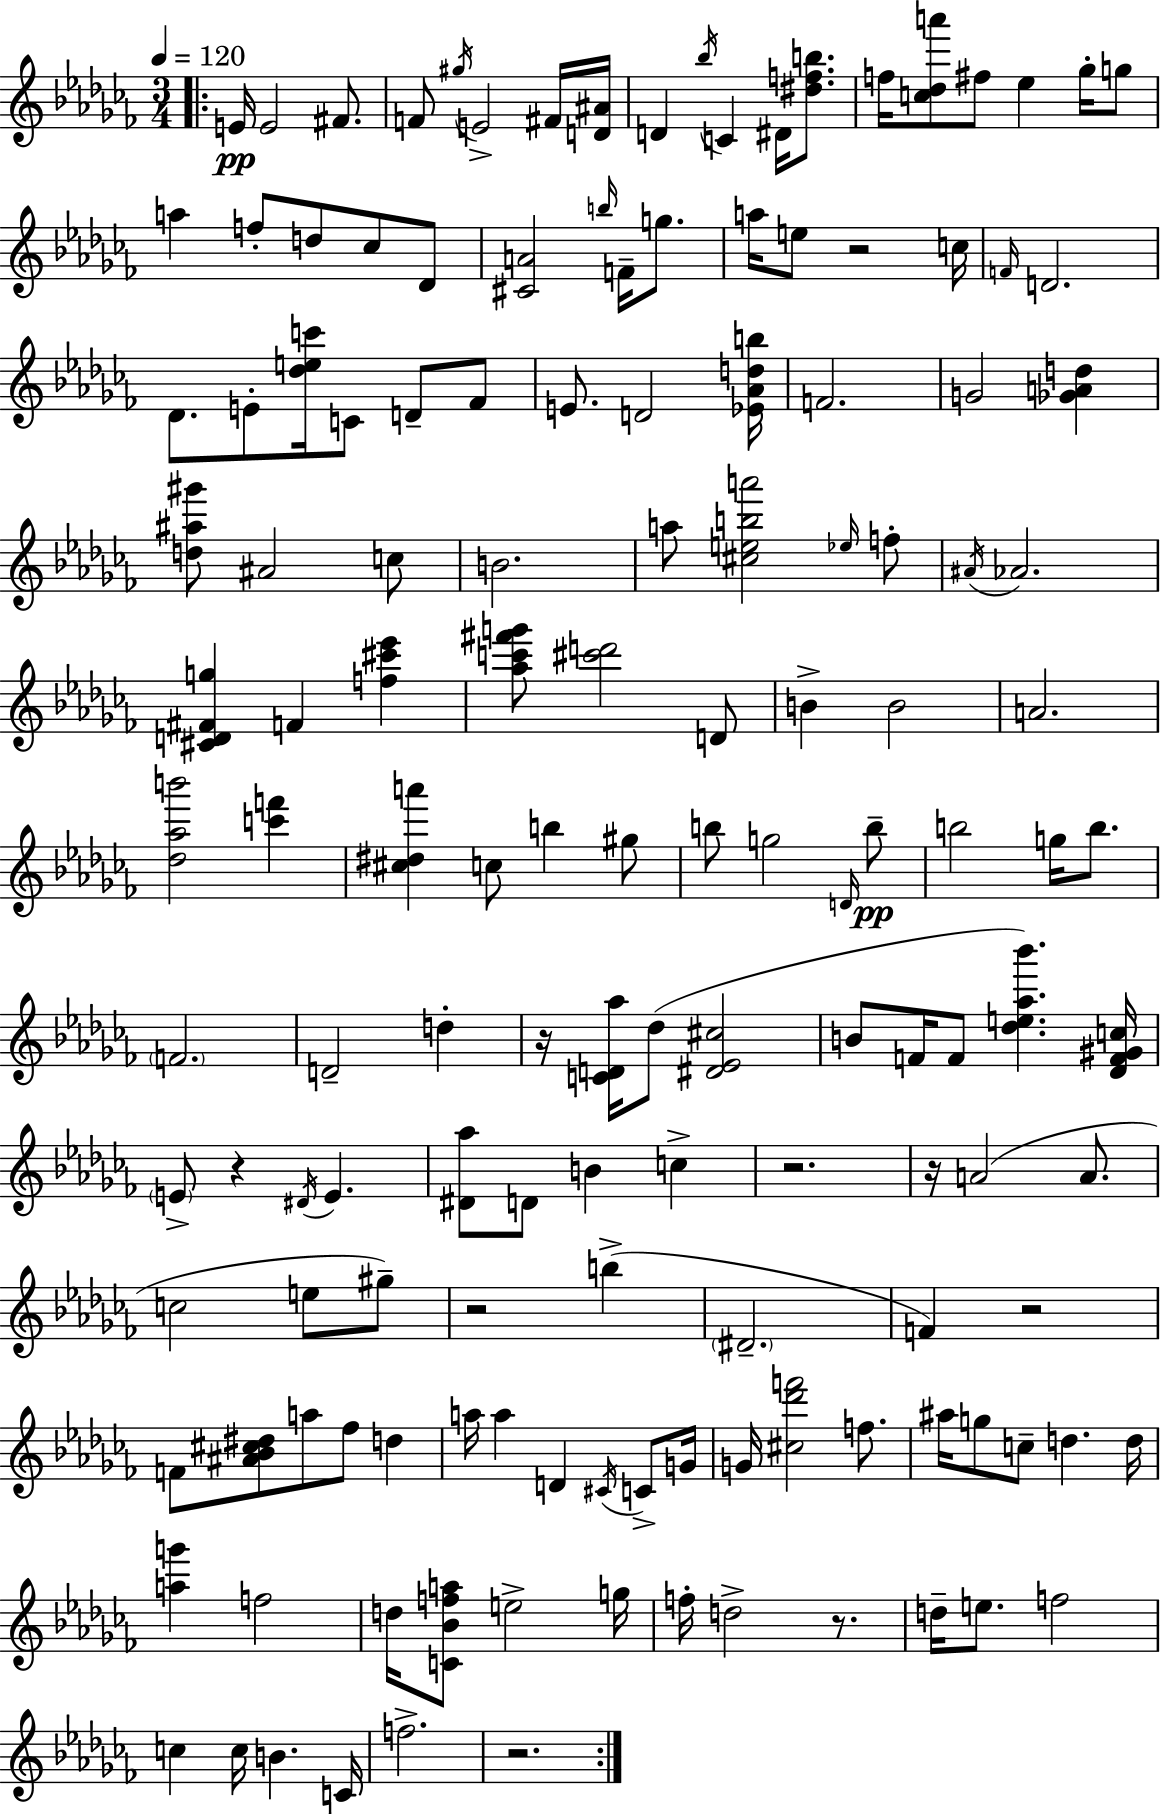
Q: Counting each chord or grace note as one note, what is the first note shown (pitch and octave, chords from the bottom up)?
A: E4